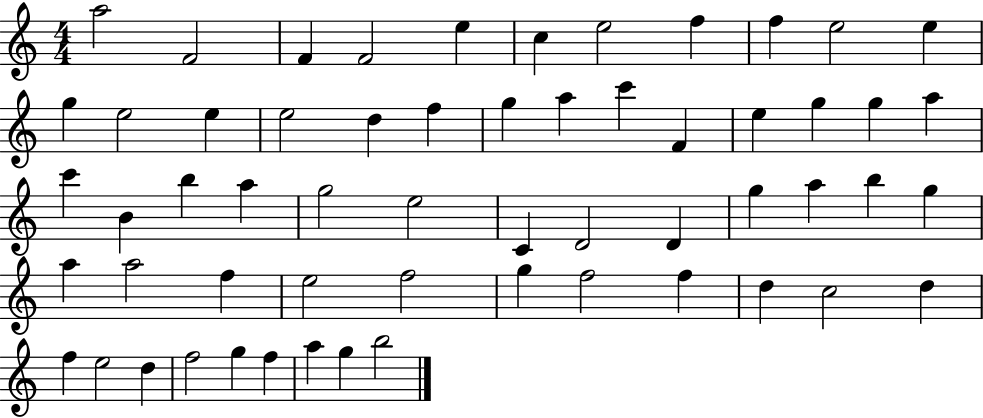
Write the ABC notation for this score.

X:1
T:
M:4/4
L:1/8
K:C
a4 F4 | F2 F4 e2 | c2 e4 f2 | f2 e4 e2 |
g2 e4 e2 | e4 d2 f2 | g2 a2 c'2 F2 | e2 g2 g2 a2 |
c'2 B2 b2 a2 | g4 e4 | C2 D4 D2 | g2 a2 b2 g2 |
a2 a4 f2 | e4 f4 | g2 f4 f2 | d2 c4 d2 |
f2 e4 d2 | f4 g2 f2 | a2 g2 b4 |]